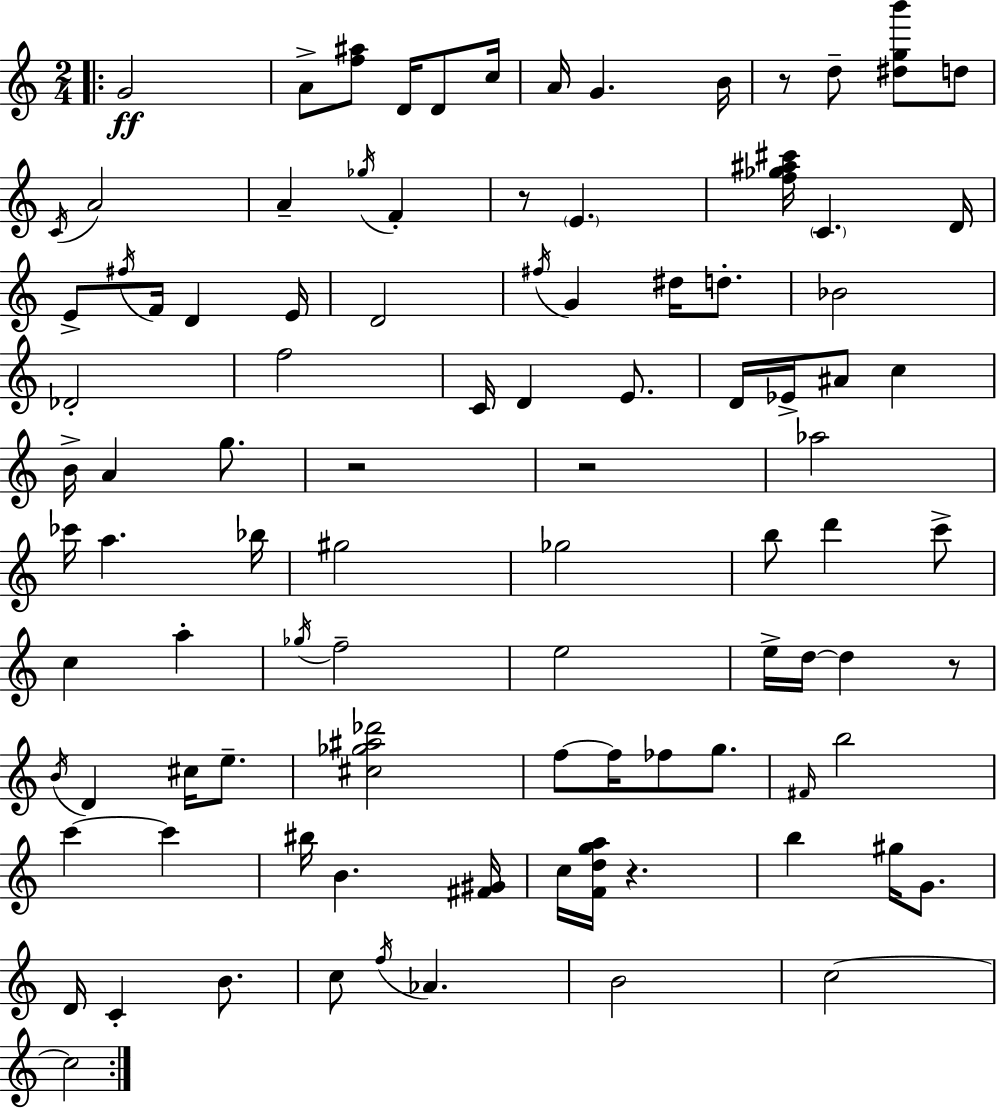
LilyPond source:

{
  \clef treble
  \numericTimeSignature
  \time 2/4
  \key a \minor
  \repeat volta 2 { \bar ".|:" g'2\ff | a'8-> <f'' ais''>8 d'16 d'8 c''16 | a'16 g'4. b'16 | r8 d''8-- <dis'' g'' b'''>8 d''8 | \break \acciaccatura { c'16 } a'2 | a'4-- \acciaccatura { ges''16 } f'4-. | r8 \parenthesize e'4. | <f'' ges'' ais'' cis'''>16 \parenthesize c'4. d'16 | \break e'8-> \acciaccatura { fis''16 } f'16 d'4 e'16 | d'2 | \acciaccatura { fis''16 } g'4 dis''16 d''8.-. | bes'2 | \break des'2-. | f''2 | c'16 d'4 e'8. | d'16 ees'16-> ais'8 c''4 | \break b'16-> a'4 g''8. | r2 | r2 | aes''2 | \break ces'''16 a''4. bes''16 | gis''2 | ges''2 | b''8 d'''4 c'''8-> | \break c''4 a''4-. | \acciaccatura { ges''16 } f''2-- | e''2 | e''16-> d''16~ d''4 r8 | \break \acciaccatura { b'16 } d'4 cis''16 e''8.-- | <cis'' ges'' ais'' des'''>2 | f''8~ f''16 fes''8 g''8. | \grace { fis'16 } b''2 | \break c'''4~ c'''4 | bis''16 b'4. <fis' gis'>16 | c''16 <f' d'' g'' a''>16 r4. | b''4 gis''16 g'8. | \break d'16 c'4-. b'8. | c''8 \acciaccatura { f''16 } aes'4. | b'2 | c''2~ | \break c''2 | }
}